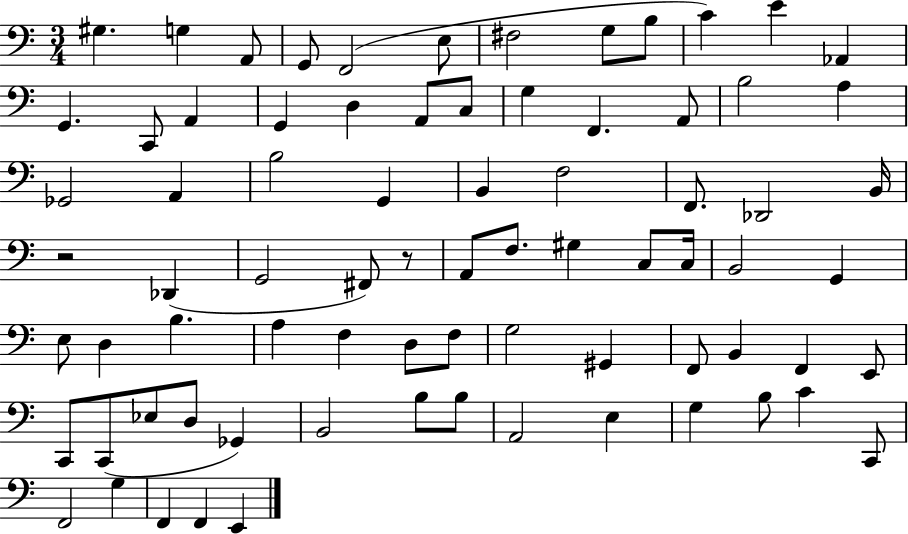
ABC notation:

X:1
T:
M:3/4
L:1/8
K:C clef=bass
^G,3 =G,2 A,, | G,, (F,,4 E, | ^F,4 G, B, | C2) E2 _A,,2 |
G,,3 C,, A,,2 | G,,2 D,2 A,, C, | G,2 F,,3 A,, | B,4 A,2 |
_G,,4 A,,2 | B,4 G,,2 | B,,2 F,4 | F,,3/2 _D,,4 B,,/2 |
z4 (_D,,2 | G,,4 ^F,,) z | A,, F,3/2 ^G,2 C, C,/2 | B,,4 G,,2 |
E, D,2 B,3 | A,2 F,2 D, F, | G,4 ^G,,2 | F,, B,,2 F,,2 E,, |
C,, (C,, _E, D, _G,,2) | B,,4 B, B, | A,,4 E,2 | G,2 B, C2 C,, |
F,,4 G,2 | F,,2 F,,2 E,,2 |]